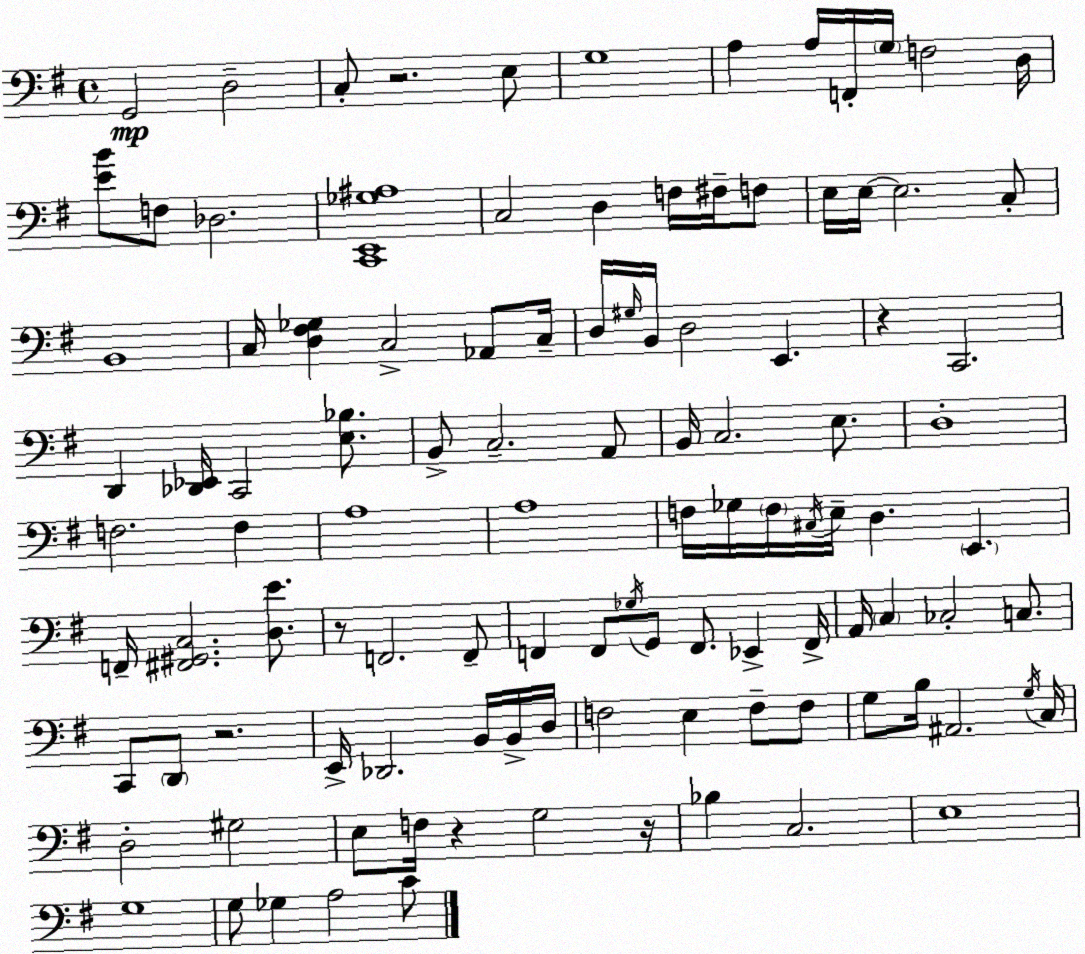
X:1
T:
M:C
L:1/8
K:Em clef=bass
!mp!G,,4 !tenuto!D,4 | .C, z6 E, | G,8 | A,2 A,/2 .=F,,/2 G,/2 =F,4 D,/2 |
[EB] =F, _D,6 | [C,,E,,_G,^A,]8 | C,4 D,2 =F,/2 !tenuto!^F,/2 =F, | E,/2 E,/2- E,6 .C, |
B,,8 | C,/2 [D,F,_G,]2 !accent!C,4 _A,, !tenuto!C,/2 | D,/2 {^G,/2} B,,/2 D,4 E,,3 | z2 C,,6 |
D,,2 [_D,,_E,,]/2 C,,4 [=E,_B,]3/2 | !accent!B,, !tenuto!C,6 A,, | B,,/2 C,6 E,3/2 | .D,8 |
=F,6 =F,2 | A,8 | A,8 | =F,/2 _G,/2 =F,/2 {/^C,/2} !tenuto!E,/2 D,3 E,,3 |
!tenuto!=F,,/2 [^F,,^G,,C,]6 [D,E]3/2 | z =F,,6 !tenuto!=F,, | =F,,2 =F,, {/_G,/2} =G,, =F,,3/2 !accent!_E,,2 !accent!=F,,/2 | A,,/2 C,2 ._C,4 =C,3/2 |
C,, D,, z6 | !accent!E,,/2 _D,,6 B,,/2 !accent!B,,/2 =D,/2 | =F,4 E,2 !tenuto!=F, =F, | G, B,/2 ^A,,6 {/G,/2} C,/2 |
.D,4 ^G,4 | E, =F,/2 z2 G,4 z/2 | _B,2 C,6 | E,8 |
G,8 | G, _G,2 A,4 C |]